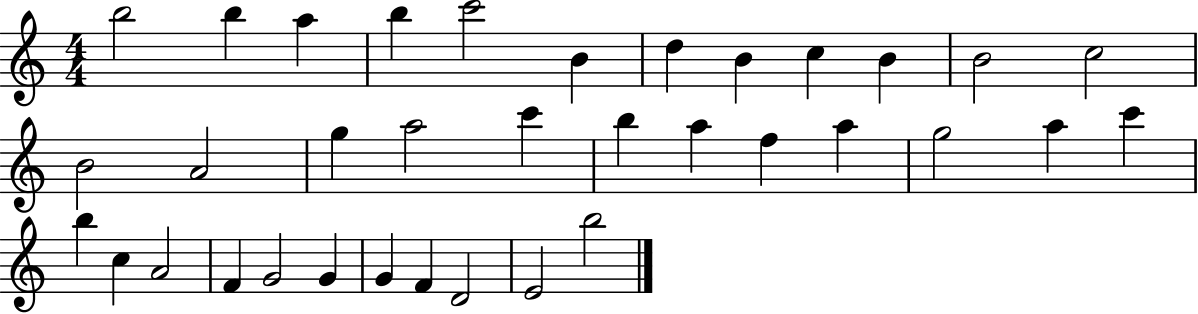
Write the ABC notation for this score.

X:1
T:
M:4/4
L:1/8
K:C
b4 b2 a2 | b2 c'4 B2 | d2 B2 c2 B2 | B4 c4 |
B4 A4 | g2 a4 c'2 | b2 a2 f2 a2 | g4 a2 c'2 |
b2 c2 A4 | F2 G4 G2 | G2 F2 D4 | E4 b4 |]